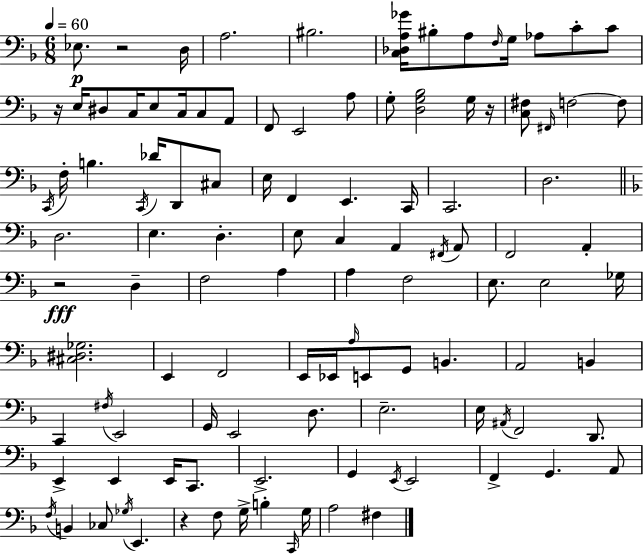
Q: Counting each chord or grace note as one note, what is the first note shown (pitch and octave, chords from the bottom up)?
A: Eb3